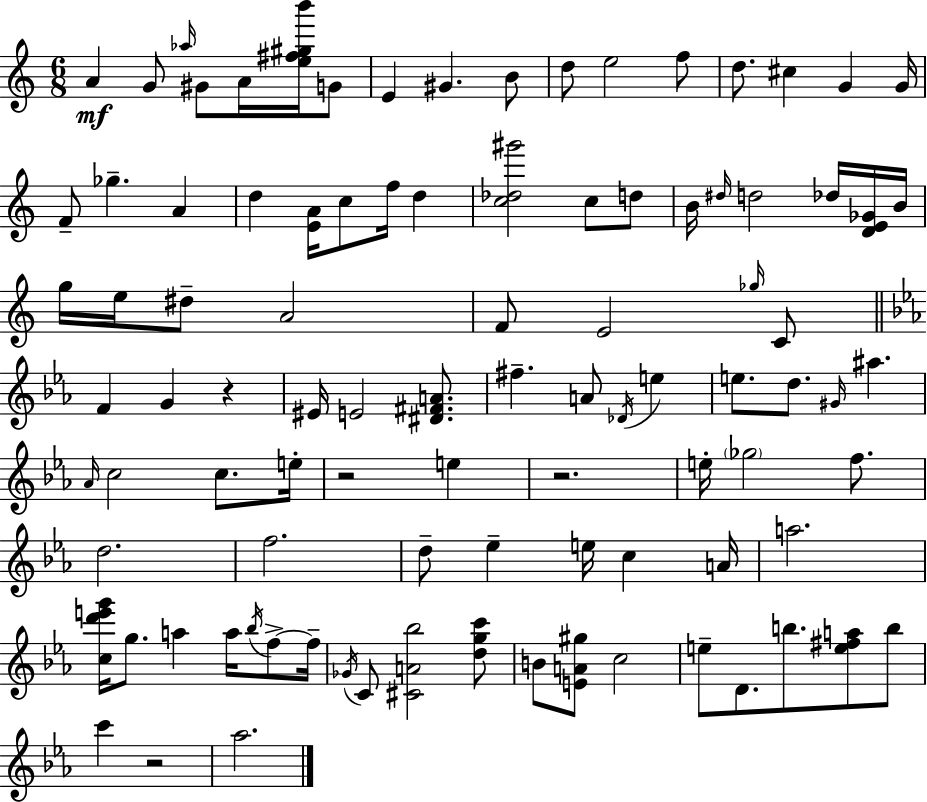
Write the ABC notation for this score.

X:1
T:
M:6/8
L:1/8
K:C
!mf!A2 G {_a/2} ^G =A/2 [e^f^gb']/2 =G | E2 ^G3 B | d e4 f | d3/2 ^c2 G2 G/2 |
!tenuto!F !tenuto!_g3 A2 | d2 [EA]/2 c f/2 d2 | [c_d^g']4 c =d | B/2 {^d/2} =d4 _d/2 [=DE_G]/2 B/2 |
g/2 e/2 !tenuto!^d A4 | F E4 {_g/2} C ||
K:Cm
F2 G2 z2 | ^E/2 =E4 [^D^F=A]3/2 | !tenuto!^f3 =A {/_D/2} =e2 | =e3/2 d3/2 {^G/2} ^a3 |
{A/2} c4 c3/2 .=e/2 | z4 =e2 | z6 | .=e/2 _g4 f3/2 |
d6 | f6 | !tenuto!d !tenuto!e2 =e/2 c2 =A/2 | =a6 |
[cd'=e'g']/2 g3/2 =a2 =a/2 {/b/2} !accent!f- !tenuto!f/2 | {/_G/2} C [^C=Ab]4 [d=g=c'] | =B [=E=A^g] c4 | !tenuto!=e D3/2 =b3/2 [=e^f=a] =b |
c'2 z4 | a6 |]